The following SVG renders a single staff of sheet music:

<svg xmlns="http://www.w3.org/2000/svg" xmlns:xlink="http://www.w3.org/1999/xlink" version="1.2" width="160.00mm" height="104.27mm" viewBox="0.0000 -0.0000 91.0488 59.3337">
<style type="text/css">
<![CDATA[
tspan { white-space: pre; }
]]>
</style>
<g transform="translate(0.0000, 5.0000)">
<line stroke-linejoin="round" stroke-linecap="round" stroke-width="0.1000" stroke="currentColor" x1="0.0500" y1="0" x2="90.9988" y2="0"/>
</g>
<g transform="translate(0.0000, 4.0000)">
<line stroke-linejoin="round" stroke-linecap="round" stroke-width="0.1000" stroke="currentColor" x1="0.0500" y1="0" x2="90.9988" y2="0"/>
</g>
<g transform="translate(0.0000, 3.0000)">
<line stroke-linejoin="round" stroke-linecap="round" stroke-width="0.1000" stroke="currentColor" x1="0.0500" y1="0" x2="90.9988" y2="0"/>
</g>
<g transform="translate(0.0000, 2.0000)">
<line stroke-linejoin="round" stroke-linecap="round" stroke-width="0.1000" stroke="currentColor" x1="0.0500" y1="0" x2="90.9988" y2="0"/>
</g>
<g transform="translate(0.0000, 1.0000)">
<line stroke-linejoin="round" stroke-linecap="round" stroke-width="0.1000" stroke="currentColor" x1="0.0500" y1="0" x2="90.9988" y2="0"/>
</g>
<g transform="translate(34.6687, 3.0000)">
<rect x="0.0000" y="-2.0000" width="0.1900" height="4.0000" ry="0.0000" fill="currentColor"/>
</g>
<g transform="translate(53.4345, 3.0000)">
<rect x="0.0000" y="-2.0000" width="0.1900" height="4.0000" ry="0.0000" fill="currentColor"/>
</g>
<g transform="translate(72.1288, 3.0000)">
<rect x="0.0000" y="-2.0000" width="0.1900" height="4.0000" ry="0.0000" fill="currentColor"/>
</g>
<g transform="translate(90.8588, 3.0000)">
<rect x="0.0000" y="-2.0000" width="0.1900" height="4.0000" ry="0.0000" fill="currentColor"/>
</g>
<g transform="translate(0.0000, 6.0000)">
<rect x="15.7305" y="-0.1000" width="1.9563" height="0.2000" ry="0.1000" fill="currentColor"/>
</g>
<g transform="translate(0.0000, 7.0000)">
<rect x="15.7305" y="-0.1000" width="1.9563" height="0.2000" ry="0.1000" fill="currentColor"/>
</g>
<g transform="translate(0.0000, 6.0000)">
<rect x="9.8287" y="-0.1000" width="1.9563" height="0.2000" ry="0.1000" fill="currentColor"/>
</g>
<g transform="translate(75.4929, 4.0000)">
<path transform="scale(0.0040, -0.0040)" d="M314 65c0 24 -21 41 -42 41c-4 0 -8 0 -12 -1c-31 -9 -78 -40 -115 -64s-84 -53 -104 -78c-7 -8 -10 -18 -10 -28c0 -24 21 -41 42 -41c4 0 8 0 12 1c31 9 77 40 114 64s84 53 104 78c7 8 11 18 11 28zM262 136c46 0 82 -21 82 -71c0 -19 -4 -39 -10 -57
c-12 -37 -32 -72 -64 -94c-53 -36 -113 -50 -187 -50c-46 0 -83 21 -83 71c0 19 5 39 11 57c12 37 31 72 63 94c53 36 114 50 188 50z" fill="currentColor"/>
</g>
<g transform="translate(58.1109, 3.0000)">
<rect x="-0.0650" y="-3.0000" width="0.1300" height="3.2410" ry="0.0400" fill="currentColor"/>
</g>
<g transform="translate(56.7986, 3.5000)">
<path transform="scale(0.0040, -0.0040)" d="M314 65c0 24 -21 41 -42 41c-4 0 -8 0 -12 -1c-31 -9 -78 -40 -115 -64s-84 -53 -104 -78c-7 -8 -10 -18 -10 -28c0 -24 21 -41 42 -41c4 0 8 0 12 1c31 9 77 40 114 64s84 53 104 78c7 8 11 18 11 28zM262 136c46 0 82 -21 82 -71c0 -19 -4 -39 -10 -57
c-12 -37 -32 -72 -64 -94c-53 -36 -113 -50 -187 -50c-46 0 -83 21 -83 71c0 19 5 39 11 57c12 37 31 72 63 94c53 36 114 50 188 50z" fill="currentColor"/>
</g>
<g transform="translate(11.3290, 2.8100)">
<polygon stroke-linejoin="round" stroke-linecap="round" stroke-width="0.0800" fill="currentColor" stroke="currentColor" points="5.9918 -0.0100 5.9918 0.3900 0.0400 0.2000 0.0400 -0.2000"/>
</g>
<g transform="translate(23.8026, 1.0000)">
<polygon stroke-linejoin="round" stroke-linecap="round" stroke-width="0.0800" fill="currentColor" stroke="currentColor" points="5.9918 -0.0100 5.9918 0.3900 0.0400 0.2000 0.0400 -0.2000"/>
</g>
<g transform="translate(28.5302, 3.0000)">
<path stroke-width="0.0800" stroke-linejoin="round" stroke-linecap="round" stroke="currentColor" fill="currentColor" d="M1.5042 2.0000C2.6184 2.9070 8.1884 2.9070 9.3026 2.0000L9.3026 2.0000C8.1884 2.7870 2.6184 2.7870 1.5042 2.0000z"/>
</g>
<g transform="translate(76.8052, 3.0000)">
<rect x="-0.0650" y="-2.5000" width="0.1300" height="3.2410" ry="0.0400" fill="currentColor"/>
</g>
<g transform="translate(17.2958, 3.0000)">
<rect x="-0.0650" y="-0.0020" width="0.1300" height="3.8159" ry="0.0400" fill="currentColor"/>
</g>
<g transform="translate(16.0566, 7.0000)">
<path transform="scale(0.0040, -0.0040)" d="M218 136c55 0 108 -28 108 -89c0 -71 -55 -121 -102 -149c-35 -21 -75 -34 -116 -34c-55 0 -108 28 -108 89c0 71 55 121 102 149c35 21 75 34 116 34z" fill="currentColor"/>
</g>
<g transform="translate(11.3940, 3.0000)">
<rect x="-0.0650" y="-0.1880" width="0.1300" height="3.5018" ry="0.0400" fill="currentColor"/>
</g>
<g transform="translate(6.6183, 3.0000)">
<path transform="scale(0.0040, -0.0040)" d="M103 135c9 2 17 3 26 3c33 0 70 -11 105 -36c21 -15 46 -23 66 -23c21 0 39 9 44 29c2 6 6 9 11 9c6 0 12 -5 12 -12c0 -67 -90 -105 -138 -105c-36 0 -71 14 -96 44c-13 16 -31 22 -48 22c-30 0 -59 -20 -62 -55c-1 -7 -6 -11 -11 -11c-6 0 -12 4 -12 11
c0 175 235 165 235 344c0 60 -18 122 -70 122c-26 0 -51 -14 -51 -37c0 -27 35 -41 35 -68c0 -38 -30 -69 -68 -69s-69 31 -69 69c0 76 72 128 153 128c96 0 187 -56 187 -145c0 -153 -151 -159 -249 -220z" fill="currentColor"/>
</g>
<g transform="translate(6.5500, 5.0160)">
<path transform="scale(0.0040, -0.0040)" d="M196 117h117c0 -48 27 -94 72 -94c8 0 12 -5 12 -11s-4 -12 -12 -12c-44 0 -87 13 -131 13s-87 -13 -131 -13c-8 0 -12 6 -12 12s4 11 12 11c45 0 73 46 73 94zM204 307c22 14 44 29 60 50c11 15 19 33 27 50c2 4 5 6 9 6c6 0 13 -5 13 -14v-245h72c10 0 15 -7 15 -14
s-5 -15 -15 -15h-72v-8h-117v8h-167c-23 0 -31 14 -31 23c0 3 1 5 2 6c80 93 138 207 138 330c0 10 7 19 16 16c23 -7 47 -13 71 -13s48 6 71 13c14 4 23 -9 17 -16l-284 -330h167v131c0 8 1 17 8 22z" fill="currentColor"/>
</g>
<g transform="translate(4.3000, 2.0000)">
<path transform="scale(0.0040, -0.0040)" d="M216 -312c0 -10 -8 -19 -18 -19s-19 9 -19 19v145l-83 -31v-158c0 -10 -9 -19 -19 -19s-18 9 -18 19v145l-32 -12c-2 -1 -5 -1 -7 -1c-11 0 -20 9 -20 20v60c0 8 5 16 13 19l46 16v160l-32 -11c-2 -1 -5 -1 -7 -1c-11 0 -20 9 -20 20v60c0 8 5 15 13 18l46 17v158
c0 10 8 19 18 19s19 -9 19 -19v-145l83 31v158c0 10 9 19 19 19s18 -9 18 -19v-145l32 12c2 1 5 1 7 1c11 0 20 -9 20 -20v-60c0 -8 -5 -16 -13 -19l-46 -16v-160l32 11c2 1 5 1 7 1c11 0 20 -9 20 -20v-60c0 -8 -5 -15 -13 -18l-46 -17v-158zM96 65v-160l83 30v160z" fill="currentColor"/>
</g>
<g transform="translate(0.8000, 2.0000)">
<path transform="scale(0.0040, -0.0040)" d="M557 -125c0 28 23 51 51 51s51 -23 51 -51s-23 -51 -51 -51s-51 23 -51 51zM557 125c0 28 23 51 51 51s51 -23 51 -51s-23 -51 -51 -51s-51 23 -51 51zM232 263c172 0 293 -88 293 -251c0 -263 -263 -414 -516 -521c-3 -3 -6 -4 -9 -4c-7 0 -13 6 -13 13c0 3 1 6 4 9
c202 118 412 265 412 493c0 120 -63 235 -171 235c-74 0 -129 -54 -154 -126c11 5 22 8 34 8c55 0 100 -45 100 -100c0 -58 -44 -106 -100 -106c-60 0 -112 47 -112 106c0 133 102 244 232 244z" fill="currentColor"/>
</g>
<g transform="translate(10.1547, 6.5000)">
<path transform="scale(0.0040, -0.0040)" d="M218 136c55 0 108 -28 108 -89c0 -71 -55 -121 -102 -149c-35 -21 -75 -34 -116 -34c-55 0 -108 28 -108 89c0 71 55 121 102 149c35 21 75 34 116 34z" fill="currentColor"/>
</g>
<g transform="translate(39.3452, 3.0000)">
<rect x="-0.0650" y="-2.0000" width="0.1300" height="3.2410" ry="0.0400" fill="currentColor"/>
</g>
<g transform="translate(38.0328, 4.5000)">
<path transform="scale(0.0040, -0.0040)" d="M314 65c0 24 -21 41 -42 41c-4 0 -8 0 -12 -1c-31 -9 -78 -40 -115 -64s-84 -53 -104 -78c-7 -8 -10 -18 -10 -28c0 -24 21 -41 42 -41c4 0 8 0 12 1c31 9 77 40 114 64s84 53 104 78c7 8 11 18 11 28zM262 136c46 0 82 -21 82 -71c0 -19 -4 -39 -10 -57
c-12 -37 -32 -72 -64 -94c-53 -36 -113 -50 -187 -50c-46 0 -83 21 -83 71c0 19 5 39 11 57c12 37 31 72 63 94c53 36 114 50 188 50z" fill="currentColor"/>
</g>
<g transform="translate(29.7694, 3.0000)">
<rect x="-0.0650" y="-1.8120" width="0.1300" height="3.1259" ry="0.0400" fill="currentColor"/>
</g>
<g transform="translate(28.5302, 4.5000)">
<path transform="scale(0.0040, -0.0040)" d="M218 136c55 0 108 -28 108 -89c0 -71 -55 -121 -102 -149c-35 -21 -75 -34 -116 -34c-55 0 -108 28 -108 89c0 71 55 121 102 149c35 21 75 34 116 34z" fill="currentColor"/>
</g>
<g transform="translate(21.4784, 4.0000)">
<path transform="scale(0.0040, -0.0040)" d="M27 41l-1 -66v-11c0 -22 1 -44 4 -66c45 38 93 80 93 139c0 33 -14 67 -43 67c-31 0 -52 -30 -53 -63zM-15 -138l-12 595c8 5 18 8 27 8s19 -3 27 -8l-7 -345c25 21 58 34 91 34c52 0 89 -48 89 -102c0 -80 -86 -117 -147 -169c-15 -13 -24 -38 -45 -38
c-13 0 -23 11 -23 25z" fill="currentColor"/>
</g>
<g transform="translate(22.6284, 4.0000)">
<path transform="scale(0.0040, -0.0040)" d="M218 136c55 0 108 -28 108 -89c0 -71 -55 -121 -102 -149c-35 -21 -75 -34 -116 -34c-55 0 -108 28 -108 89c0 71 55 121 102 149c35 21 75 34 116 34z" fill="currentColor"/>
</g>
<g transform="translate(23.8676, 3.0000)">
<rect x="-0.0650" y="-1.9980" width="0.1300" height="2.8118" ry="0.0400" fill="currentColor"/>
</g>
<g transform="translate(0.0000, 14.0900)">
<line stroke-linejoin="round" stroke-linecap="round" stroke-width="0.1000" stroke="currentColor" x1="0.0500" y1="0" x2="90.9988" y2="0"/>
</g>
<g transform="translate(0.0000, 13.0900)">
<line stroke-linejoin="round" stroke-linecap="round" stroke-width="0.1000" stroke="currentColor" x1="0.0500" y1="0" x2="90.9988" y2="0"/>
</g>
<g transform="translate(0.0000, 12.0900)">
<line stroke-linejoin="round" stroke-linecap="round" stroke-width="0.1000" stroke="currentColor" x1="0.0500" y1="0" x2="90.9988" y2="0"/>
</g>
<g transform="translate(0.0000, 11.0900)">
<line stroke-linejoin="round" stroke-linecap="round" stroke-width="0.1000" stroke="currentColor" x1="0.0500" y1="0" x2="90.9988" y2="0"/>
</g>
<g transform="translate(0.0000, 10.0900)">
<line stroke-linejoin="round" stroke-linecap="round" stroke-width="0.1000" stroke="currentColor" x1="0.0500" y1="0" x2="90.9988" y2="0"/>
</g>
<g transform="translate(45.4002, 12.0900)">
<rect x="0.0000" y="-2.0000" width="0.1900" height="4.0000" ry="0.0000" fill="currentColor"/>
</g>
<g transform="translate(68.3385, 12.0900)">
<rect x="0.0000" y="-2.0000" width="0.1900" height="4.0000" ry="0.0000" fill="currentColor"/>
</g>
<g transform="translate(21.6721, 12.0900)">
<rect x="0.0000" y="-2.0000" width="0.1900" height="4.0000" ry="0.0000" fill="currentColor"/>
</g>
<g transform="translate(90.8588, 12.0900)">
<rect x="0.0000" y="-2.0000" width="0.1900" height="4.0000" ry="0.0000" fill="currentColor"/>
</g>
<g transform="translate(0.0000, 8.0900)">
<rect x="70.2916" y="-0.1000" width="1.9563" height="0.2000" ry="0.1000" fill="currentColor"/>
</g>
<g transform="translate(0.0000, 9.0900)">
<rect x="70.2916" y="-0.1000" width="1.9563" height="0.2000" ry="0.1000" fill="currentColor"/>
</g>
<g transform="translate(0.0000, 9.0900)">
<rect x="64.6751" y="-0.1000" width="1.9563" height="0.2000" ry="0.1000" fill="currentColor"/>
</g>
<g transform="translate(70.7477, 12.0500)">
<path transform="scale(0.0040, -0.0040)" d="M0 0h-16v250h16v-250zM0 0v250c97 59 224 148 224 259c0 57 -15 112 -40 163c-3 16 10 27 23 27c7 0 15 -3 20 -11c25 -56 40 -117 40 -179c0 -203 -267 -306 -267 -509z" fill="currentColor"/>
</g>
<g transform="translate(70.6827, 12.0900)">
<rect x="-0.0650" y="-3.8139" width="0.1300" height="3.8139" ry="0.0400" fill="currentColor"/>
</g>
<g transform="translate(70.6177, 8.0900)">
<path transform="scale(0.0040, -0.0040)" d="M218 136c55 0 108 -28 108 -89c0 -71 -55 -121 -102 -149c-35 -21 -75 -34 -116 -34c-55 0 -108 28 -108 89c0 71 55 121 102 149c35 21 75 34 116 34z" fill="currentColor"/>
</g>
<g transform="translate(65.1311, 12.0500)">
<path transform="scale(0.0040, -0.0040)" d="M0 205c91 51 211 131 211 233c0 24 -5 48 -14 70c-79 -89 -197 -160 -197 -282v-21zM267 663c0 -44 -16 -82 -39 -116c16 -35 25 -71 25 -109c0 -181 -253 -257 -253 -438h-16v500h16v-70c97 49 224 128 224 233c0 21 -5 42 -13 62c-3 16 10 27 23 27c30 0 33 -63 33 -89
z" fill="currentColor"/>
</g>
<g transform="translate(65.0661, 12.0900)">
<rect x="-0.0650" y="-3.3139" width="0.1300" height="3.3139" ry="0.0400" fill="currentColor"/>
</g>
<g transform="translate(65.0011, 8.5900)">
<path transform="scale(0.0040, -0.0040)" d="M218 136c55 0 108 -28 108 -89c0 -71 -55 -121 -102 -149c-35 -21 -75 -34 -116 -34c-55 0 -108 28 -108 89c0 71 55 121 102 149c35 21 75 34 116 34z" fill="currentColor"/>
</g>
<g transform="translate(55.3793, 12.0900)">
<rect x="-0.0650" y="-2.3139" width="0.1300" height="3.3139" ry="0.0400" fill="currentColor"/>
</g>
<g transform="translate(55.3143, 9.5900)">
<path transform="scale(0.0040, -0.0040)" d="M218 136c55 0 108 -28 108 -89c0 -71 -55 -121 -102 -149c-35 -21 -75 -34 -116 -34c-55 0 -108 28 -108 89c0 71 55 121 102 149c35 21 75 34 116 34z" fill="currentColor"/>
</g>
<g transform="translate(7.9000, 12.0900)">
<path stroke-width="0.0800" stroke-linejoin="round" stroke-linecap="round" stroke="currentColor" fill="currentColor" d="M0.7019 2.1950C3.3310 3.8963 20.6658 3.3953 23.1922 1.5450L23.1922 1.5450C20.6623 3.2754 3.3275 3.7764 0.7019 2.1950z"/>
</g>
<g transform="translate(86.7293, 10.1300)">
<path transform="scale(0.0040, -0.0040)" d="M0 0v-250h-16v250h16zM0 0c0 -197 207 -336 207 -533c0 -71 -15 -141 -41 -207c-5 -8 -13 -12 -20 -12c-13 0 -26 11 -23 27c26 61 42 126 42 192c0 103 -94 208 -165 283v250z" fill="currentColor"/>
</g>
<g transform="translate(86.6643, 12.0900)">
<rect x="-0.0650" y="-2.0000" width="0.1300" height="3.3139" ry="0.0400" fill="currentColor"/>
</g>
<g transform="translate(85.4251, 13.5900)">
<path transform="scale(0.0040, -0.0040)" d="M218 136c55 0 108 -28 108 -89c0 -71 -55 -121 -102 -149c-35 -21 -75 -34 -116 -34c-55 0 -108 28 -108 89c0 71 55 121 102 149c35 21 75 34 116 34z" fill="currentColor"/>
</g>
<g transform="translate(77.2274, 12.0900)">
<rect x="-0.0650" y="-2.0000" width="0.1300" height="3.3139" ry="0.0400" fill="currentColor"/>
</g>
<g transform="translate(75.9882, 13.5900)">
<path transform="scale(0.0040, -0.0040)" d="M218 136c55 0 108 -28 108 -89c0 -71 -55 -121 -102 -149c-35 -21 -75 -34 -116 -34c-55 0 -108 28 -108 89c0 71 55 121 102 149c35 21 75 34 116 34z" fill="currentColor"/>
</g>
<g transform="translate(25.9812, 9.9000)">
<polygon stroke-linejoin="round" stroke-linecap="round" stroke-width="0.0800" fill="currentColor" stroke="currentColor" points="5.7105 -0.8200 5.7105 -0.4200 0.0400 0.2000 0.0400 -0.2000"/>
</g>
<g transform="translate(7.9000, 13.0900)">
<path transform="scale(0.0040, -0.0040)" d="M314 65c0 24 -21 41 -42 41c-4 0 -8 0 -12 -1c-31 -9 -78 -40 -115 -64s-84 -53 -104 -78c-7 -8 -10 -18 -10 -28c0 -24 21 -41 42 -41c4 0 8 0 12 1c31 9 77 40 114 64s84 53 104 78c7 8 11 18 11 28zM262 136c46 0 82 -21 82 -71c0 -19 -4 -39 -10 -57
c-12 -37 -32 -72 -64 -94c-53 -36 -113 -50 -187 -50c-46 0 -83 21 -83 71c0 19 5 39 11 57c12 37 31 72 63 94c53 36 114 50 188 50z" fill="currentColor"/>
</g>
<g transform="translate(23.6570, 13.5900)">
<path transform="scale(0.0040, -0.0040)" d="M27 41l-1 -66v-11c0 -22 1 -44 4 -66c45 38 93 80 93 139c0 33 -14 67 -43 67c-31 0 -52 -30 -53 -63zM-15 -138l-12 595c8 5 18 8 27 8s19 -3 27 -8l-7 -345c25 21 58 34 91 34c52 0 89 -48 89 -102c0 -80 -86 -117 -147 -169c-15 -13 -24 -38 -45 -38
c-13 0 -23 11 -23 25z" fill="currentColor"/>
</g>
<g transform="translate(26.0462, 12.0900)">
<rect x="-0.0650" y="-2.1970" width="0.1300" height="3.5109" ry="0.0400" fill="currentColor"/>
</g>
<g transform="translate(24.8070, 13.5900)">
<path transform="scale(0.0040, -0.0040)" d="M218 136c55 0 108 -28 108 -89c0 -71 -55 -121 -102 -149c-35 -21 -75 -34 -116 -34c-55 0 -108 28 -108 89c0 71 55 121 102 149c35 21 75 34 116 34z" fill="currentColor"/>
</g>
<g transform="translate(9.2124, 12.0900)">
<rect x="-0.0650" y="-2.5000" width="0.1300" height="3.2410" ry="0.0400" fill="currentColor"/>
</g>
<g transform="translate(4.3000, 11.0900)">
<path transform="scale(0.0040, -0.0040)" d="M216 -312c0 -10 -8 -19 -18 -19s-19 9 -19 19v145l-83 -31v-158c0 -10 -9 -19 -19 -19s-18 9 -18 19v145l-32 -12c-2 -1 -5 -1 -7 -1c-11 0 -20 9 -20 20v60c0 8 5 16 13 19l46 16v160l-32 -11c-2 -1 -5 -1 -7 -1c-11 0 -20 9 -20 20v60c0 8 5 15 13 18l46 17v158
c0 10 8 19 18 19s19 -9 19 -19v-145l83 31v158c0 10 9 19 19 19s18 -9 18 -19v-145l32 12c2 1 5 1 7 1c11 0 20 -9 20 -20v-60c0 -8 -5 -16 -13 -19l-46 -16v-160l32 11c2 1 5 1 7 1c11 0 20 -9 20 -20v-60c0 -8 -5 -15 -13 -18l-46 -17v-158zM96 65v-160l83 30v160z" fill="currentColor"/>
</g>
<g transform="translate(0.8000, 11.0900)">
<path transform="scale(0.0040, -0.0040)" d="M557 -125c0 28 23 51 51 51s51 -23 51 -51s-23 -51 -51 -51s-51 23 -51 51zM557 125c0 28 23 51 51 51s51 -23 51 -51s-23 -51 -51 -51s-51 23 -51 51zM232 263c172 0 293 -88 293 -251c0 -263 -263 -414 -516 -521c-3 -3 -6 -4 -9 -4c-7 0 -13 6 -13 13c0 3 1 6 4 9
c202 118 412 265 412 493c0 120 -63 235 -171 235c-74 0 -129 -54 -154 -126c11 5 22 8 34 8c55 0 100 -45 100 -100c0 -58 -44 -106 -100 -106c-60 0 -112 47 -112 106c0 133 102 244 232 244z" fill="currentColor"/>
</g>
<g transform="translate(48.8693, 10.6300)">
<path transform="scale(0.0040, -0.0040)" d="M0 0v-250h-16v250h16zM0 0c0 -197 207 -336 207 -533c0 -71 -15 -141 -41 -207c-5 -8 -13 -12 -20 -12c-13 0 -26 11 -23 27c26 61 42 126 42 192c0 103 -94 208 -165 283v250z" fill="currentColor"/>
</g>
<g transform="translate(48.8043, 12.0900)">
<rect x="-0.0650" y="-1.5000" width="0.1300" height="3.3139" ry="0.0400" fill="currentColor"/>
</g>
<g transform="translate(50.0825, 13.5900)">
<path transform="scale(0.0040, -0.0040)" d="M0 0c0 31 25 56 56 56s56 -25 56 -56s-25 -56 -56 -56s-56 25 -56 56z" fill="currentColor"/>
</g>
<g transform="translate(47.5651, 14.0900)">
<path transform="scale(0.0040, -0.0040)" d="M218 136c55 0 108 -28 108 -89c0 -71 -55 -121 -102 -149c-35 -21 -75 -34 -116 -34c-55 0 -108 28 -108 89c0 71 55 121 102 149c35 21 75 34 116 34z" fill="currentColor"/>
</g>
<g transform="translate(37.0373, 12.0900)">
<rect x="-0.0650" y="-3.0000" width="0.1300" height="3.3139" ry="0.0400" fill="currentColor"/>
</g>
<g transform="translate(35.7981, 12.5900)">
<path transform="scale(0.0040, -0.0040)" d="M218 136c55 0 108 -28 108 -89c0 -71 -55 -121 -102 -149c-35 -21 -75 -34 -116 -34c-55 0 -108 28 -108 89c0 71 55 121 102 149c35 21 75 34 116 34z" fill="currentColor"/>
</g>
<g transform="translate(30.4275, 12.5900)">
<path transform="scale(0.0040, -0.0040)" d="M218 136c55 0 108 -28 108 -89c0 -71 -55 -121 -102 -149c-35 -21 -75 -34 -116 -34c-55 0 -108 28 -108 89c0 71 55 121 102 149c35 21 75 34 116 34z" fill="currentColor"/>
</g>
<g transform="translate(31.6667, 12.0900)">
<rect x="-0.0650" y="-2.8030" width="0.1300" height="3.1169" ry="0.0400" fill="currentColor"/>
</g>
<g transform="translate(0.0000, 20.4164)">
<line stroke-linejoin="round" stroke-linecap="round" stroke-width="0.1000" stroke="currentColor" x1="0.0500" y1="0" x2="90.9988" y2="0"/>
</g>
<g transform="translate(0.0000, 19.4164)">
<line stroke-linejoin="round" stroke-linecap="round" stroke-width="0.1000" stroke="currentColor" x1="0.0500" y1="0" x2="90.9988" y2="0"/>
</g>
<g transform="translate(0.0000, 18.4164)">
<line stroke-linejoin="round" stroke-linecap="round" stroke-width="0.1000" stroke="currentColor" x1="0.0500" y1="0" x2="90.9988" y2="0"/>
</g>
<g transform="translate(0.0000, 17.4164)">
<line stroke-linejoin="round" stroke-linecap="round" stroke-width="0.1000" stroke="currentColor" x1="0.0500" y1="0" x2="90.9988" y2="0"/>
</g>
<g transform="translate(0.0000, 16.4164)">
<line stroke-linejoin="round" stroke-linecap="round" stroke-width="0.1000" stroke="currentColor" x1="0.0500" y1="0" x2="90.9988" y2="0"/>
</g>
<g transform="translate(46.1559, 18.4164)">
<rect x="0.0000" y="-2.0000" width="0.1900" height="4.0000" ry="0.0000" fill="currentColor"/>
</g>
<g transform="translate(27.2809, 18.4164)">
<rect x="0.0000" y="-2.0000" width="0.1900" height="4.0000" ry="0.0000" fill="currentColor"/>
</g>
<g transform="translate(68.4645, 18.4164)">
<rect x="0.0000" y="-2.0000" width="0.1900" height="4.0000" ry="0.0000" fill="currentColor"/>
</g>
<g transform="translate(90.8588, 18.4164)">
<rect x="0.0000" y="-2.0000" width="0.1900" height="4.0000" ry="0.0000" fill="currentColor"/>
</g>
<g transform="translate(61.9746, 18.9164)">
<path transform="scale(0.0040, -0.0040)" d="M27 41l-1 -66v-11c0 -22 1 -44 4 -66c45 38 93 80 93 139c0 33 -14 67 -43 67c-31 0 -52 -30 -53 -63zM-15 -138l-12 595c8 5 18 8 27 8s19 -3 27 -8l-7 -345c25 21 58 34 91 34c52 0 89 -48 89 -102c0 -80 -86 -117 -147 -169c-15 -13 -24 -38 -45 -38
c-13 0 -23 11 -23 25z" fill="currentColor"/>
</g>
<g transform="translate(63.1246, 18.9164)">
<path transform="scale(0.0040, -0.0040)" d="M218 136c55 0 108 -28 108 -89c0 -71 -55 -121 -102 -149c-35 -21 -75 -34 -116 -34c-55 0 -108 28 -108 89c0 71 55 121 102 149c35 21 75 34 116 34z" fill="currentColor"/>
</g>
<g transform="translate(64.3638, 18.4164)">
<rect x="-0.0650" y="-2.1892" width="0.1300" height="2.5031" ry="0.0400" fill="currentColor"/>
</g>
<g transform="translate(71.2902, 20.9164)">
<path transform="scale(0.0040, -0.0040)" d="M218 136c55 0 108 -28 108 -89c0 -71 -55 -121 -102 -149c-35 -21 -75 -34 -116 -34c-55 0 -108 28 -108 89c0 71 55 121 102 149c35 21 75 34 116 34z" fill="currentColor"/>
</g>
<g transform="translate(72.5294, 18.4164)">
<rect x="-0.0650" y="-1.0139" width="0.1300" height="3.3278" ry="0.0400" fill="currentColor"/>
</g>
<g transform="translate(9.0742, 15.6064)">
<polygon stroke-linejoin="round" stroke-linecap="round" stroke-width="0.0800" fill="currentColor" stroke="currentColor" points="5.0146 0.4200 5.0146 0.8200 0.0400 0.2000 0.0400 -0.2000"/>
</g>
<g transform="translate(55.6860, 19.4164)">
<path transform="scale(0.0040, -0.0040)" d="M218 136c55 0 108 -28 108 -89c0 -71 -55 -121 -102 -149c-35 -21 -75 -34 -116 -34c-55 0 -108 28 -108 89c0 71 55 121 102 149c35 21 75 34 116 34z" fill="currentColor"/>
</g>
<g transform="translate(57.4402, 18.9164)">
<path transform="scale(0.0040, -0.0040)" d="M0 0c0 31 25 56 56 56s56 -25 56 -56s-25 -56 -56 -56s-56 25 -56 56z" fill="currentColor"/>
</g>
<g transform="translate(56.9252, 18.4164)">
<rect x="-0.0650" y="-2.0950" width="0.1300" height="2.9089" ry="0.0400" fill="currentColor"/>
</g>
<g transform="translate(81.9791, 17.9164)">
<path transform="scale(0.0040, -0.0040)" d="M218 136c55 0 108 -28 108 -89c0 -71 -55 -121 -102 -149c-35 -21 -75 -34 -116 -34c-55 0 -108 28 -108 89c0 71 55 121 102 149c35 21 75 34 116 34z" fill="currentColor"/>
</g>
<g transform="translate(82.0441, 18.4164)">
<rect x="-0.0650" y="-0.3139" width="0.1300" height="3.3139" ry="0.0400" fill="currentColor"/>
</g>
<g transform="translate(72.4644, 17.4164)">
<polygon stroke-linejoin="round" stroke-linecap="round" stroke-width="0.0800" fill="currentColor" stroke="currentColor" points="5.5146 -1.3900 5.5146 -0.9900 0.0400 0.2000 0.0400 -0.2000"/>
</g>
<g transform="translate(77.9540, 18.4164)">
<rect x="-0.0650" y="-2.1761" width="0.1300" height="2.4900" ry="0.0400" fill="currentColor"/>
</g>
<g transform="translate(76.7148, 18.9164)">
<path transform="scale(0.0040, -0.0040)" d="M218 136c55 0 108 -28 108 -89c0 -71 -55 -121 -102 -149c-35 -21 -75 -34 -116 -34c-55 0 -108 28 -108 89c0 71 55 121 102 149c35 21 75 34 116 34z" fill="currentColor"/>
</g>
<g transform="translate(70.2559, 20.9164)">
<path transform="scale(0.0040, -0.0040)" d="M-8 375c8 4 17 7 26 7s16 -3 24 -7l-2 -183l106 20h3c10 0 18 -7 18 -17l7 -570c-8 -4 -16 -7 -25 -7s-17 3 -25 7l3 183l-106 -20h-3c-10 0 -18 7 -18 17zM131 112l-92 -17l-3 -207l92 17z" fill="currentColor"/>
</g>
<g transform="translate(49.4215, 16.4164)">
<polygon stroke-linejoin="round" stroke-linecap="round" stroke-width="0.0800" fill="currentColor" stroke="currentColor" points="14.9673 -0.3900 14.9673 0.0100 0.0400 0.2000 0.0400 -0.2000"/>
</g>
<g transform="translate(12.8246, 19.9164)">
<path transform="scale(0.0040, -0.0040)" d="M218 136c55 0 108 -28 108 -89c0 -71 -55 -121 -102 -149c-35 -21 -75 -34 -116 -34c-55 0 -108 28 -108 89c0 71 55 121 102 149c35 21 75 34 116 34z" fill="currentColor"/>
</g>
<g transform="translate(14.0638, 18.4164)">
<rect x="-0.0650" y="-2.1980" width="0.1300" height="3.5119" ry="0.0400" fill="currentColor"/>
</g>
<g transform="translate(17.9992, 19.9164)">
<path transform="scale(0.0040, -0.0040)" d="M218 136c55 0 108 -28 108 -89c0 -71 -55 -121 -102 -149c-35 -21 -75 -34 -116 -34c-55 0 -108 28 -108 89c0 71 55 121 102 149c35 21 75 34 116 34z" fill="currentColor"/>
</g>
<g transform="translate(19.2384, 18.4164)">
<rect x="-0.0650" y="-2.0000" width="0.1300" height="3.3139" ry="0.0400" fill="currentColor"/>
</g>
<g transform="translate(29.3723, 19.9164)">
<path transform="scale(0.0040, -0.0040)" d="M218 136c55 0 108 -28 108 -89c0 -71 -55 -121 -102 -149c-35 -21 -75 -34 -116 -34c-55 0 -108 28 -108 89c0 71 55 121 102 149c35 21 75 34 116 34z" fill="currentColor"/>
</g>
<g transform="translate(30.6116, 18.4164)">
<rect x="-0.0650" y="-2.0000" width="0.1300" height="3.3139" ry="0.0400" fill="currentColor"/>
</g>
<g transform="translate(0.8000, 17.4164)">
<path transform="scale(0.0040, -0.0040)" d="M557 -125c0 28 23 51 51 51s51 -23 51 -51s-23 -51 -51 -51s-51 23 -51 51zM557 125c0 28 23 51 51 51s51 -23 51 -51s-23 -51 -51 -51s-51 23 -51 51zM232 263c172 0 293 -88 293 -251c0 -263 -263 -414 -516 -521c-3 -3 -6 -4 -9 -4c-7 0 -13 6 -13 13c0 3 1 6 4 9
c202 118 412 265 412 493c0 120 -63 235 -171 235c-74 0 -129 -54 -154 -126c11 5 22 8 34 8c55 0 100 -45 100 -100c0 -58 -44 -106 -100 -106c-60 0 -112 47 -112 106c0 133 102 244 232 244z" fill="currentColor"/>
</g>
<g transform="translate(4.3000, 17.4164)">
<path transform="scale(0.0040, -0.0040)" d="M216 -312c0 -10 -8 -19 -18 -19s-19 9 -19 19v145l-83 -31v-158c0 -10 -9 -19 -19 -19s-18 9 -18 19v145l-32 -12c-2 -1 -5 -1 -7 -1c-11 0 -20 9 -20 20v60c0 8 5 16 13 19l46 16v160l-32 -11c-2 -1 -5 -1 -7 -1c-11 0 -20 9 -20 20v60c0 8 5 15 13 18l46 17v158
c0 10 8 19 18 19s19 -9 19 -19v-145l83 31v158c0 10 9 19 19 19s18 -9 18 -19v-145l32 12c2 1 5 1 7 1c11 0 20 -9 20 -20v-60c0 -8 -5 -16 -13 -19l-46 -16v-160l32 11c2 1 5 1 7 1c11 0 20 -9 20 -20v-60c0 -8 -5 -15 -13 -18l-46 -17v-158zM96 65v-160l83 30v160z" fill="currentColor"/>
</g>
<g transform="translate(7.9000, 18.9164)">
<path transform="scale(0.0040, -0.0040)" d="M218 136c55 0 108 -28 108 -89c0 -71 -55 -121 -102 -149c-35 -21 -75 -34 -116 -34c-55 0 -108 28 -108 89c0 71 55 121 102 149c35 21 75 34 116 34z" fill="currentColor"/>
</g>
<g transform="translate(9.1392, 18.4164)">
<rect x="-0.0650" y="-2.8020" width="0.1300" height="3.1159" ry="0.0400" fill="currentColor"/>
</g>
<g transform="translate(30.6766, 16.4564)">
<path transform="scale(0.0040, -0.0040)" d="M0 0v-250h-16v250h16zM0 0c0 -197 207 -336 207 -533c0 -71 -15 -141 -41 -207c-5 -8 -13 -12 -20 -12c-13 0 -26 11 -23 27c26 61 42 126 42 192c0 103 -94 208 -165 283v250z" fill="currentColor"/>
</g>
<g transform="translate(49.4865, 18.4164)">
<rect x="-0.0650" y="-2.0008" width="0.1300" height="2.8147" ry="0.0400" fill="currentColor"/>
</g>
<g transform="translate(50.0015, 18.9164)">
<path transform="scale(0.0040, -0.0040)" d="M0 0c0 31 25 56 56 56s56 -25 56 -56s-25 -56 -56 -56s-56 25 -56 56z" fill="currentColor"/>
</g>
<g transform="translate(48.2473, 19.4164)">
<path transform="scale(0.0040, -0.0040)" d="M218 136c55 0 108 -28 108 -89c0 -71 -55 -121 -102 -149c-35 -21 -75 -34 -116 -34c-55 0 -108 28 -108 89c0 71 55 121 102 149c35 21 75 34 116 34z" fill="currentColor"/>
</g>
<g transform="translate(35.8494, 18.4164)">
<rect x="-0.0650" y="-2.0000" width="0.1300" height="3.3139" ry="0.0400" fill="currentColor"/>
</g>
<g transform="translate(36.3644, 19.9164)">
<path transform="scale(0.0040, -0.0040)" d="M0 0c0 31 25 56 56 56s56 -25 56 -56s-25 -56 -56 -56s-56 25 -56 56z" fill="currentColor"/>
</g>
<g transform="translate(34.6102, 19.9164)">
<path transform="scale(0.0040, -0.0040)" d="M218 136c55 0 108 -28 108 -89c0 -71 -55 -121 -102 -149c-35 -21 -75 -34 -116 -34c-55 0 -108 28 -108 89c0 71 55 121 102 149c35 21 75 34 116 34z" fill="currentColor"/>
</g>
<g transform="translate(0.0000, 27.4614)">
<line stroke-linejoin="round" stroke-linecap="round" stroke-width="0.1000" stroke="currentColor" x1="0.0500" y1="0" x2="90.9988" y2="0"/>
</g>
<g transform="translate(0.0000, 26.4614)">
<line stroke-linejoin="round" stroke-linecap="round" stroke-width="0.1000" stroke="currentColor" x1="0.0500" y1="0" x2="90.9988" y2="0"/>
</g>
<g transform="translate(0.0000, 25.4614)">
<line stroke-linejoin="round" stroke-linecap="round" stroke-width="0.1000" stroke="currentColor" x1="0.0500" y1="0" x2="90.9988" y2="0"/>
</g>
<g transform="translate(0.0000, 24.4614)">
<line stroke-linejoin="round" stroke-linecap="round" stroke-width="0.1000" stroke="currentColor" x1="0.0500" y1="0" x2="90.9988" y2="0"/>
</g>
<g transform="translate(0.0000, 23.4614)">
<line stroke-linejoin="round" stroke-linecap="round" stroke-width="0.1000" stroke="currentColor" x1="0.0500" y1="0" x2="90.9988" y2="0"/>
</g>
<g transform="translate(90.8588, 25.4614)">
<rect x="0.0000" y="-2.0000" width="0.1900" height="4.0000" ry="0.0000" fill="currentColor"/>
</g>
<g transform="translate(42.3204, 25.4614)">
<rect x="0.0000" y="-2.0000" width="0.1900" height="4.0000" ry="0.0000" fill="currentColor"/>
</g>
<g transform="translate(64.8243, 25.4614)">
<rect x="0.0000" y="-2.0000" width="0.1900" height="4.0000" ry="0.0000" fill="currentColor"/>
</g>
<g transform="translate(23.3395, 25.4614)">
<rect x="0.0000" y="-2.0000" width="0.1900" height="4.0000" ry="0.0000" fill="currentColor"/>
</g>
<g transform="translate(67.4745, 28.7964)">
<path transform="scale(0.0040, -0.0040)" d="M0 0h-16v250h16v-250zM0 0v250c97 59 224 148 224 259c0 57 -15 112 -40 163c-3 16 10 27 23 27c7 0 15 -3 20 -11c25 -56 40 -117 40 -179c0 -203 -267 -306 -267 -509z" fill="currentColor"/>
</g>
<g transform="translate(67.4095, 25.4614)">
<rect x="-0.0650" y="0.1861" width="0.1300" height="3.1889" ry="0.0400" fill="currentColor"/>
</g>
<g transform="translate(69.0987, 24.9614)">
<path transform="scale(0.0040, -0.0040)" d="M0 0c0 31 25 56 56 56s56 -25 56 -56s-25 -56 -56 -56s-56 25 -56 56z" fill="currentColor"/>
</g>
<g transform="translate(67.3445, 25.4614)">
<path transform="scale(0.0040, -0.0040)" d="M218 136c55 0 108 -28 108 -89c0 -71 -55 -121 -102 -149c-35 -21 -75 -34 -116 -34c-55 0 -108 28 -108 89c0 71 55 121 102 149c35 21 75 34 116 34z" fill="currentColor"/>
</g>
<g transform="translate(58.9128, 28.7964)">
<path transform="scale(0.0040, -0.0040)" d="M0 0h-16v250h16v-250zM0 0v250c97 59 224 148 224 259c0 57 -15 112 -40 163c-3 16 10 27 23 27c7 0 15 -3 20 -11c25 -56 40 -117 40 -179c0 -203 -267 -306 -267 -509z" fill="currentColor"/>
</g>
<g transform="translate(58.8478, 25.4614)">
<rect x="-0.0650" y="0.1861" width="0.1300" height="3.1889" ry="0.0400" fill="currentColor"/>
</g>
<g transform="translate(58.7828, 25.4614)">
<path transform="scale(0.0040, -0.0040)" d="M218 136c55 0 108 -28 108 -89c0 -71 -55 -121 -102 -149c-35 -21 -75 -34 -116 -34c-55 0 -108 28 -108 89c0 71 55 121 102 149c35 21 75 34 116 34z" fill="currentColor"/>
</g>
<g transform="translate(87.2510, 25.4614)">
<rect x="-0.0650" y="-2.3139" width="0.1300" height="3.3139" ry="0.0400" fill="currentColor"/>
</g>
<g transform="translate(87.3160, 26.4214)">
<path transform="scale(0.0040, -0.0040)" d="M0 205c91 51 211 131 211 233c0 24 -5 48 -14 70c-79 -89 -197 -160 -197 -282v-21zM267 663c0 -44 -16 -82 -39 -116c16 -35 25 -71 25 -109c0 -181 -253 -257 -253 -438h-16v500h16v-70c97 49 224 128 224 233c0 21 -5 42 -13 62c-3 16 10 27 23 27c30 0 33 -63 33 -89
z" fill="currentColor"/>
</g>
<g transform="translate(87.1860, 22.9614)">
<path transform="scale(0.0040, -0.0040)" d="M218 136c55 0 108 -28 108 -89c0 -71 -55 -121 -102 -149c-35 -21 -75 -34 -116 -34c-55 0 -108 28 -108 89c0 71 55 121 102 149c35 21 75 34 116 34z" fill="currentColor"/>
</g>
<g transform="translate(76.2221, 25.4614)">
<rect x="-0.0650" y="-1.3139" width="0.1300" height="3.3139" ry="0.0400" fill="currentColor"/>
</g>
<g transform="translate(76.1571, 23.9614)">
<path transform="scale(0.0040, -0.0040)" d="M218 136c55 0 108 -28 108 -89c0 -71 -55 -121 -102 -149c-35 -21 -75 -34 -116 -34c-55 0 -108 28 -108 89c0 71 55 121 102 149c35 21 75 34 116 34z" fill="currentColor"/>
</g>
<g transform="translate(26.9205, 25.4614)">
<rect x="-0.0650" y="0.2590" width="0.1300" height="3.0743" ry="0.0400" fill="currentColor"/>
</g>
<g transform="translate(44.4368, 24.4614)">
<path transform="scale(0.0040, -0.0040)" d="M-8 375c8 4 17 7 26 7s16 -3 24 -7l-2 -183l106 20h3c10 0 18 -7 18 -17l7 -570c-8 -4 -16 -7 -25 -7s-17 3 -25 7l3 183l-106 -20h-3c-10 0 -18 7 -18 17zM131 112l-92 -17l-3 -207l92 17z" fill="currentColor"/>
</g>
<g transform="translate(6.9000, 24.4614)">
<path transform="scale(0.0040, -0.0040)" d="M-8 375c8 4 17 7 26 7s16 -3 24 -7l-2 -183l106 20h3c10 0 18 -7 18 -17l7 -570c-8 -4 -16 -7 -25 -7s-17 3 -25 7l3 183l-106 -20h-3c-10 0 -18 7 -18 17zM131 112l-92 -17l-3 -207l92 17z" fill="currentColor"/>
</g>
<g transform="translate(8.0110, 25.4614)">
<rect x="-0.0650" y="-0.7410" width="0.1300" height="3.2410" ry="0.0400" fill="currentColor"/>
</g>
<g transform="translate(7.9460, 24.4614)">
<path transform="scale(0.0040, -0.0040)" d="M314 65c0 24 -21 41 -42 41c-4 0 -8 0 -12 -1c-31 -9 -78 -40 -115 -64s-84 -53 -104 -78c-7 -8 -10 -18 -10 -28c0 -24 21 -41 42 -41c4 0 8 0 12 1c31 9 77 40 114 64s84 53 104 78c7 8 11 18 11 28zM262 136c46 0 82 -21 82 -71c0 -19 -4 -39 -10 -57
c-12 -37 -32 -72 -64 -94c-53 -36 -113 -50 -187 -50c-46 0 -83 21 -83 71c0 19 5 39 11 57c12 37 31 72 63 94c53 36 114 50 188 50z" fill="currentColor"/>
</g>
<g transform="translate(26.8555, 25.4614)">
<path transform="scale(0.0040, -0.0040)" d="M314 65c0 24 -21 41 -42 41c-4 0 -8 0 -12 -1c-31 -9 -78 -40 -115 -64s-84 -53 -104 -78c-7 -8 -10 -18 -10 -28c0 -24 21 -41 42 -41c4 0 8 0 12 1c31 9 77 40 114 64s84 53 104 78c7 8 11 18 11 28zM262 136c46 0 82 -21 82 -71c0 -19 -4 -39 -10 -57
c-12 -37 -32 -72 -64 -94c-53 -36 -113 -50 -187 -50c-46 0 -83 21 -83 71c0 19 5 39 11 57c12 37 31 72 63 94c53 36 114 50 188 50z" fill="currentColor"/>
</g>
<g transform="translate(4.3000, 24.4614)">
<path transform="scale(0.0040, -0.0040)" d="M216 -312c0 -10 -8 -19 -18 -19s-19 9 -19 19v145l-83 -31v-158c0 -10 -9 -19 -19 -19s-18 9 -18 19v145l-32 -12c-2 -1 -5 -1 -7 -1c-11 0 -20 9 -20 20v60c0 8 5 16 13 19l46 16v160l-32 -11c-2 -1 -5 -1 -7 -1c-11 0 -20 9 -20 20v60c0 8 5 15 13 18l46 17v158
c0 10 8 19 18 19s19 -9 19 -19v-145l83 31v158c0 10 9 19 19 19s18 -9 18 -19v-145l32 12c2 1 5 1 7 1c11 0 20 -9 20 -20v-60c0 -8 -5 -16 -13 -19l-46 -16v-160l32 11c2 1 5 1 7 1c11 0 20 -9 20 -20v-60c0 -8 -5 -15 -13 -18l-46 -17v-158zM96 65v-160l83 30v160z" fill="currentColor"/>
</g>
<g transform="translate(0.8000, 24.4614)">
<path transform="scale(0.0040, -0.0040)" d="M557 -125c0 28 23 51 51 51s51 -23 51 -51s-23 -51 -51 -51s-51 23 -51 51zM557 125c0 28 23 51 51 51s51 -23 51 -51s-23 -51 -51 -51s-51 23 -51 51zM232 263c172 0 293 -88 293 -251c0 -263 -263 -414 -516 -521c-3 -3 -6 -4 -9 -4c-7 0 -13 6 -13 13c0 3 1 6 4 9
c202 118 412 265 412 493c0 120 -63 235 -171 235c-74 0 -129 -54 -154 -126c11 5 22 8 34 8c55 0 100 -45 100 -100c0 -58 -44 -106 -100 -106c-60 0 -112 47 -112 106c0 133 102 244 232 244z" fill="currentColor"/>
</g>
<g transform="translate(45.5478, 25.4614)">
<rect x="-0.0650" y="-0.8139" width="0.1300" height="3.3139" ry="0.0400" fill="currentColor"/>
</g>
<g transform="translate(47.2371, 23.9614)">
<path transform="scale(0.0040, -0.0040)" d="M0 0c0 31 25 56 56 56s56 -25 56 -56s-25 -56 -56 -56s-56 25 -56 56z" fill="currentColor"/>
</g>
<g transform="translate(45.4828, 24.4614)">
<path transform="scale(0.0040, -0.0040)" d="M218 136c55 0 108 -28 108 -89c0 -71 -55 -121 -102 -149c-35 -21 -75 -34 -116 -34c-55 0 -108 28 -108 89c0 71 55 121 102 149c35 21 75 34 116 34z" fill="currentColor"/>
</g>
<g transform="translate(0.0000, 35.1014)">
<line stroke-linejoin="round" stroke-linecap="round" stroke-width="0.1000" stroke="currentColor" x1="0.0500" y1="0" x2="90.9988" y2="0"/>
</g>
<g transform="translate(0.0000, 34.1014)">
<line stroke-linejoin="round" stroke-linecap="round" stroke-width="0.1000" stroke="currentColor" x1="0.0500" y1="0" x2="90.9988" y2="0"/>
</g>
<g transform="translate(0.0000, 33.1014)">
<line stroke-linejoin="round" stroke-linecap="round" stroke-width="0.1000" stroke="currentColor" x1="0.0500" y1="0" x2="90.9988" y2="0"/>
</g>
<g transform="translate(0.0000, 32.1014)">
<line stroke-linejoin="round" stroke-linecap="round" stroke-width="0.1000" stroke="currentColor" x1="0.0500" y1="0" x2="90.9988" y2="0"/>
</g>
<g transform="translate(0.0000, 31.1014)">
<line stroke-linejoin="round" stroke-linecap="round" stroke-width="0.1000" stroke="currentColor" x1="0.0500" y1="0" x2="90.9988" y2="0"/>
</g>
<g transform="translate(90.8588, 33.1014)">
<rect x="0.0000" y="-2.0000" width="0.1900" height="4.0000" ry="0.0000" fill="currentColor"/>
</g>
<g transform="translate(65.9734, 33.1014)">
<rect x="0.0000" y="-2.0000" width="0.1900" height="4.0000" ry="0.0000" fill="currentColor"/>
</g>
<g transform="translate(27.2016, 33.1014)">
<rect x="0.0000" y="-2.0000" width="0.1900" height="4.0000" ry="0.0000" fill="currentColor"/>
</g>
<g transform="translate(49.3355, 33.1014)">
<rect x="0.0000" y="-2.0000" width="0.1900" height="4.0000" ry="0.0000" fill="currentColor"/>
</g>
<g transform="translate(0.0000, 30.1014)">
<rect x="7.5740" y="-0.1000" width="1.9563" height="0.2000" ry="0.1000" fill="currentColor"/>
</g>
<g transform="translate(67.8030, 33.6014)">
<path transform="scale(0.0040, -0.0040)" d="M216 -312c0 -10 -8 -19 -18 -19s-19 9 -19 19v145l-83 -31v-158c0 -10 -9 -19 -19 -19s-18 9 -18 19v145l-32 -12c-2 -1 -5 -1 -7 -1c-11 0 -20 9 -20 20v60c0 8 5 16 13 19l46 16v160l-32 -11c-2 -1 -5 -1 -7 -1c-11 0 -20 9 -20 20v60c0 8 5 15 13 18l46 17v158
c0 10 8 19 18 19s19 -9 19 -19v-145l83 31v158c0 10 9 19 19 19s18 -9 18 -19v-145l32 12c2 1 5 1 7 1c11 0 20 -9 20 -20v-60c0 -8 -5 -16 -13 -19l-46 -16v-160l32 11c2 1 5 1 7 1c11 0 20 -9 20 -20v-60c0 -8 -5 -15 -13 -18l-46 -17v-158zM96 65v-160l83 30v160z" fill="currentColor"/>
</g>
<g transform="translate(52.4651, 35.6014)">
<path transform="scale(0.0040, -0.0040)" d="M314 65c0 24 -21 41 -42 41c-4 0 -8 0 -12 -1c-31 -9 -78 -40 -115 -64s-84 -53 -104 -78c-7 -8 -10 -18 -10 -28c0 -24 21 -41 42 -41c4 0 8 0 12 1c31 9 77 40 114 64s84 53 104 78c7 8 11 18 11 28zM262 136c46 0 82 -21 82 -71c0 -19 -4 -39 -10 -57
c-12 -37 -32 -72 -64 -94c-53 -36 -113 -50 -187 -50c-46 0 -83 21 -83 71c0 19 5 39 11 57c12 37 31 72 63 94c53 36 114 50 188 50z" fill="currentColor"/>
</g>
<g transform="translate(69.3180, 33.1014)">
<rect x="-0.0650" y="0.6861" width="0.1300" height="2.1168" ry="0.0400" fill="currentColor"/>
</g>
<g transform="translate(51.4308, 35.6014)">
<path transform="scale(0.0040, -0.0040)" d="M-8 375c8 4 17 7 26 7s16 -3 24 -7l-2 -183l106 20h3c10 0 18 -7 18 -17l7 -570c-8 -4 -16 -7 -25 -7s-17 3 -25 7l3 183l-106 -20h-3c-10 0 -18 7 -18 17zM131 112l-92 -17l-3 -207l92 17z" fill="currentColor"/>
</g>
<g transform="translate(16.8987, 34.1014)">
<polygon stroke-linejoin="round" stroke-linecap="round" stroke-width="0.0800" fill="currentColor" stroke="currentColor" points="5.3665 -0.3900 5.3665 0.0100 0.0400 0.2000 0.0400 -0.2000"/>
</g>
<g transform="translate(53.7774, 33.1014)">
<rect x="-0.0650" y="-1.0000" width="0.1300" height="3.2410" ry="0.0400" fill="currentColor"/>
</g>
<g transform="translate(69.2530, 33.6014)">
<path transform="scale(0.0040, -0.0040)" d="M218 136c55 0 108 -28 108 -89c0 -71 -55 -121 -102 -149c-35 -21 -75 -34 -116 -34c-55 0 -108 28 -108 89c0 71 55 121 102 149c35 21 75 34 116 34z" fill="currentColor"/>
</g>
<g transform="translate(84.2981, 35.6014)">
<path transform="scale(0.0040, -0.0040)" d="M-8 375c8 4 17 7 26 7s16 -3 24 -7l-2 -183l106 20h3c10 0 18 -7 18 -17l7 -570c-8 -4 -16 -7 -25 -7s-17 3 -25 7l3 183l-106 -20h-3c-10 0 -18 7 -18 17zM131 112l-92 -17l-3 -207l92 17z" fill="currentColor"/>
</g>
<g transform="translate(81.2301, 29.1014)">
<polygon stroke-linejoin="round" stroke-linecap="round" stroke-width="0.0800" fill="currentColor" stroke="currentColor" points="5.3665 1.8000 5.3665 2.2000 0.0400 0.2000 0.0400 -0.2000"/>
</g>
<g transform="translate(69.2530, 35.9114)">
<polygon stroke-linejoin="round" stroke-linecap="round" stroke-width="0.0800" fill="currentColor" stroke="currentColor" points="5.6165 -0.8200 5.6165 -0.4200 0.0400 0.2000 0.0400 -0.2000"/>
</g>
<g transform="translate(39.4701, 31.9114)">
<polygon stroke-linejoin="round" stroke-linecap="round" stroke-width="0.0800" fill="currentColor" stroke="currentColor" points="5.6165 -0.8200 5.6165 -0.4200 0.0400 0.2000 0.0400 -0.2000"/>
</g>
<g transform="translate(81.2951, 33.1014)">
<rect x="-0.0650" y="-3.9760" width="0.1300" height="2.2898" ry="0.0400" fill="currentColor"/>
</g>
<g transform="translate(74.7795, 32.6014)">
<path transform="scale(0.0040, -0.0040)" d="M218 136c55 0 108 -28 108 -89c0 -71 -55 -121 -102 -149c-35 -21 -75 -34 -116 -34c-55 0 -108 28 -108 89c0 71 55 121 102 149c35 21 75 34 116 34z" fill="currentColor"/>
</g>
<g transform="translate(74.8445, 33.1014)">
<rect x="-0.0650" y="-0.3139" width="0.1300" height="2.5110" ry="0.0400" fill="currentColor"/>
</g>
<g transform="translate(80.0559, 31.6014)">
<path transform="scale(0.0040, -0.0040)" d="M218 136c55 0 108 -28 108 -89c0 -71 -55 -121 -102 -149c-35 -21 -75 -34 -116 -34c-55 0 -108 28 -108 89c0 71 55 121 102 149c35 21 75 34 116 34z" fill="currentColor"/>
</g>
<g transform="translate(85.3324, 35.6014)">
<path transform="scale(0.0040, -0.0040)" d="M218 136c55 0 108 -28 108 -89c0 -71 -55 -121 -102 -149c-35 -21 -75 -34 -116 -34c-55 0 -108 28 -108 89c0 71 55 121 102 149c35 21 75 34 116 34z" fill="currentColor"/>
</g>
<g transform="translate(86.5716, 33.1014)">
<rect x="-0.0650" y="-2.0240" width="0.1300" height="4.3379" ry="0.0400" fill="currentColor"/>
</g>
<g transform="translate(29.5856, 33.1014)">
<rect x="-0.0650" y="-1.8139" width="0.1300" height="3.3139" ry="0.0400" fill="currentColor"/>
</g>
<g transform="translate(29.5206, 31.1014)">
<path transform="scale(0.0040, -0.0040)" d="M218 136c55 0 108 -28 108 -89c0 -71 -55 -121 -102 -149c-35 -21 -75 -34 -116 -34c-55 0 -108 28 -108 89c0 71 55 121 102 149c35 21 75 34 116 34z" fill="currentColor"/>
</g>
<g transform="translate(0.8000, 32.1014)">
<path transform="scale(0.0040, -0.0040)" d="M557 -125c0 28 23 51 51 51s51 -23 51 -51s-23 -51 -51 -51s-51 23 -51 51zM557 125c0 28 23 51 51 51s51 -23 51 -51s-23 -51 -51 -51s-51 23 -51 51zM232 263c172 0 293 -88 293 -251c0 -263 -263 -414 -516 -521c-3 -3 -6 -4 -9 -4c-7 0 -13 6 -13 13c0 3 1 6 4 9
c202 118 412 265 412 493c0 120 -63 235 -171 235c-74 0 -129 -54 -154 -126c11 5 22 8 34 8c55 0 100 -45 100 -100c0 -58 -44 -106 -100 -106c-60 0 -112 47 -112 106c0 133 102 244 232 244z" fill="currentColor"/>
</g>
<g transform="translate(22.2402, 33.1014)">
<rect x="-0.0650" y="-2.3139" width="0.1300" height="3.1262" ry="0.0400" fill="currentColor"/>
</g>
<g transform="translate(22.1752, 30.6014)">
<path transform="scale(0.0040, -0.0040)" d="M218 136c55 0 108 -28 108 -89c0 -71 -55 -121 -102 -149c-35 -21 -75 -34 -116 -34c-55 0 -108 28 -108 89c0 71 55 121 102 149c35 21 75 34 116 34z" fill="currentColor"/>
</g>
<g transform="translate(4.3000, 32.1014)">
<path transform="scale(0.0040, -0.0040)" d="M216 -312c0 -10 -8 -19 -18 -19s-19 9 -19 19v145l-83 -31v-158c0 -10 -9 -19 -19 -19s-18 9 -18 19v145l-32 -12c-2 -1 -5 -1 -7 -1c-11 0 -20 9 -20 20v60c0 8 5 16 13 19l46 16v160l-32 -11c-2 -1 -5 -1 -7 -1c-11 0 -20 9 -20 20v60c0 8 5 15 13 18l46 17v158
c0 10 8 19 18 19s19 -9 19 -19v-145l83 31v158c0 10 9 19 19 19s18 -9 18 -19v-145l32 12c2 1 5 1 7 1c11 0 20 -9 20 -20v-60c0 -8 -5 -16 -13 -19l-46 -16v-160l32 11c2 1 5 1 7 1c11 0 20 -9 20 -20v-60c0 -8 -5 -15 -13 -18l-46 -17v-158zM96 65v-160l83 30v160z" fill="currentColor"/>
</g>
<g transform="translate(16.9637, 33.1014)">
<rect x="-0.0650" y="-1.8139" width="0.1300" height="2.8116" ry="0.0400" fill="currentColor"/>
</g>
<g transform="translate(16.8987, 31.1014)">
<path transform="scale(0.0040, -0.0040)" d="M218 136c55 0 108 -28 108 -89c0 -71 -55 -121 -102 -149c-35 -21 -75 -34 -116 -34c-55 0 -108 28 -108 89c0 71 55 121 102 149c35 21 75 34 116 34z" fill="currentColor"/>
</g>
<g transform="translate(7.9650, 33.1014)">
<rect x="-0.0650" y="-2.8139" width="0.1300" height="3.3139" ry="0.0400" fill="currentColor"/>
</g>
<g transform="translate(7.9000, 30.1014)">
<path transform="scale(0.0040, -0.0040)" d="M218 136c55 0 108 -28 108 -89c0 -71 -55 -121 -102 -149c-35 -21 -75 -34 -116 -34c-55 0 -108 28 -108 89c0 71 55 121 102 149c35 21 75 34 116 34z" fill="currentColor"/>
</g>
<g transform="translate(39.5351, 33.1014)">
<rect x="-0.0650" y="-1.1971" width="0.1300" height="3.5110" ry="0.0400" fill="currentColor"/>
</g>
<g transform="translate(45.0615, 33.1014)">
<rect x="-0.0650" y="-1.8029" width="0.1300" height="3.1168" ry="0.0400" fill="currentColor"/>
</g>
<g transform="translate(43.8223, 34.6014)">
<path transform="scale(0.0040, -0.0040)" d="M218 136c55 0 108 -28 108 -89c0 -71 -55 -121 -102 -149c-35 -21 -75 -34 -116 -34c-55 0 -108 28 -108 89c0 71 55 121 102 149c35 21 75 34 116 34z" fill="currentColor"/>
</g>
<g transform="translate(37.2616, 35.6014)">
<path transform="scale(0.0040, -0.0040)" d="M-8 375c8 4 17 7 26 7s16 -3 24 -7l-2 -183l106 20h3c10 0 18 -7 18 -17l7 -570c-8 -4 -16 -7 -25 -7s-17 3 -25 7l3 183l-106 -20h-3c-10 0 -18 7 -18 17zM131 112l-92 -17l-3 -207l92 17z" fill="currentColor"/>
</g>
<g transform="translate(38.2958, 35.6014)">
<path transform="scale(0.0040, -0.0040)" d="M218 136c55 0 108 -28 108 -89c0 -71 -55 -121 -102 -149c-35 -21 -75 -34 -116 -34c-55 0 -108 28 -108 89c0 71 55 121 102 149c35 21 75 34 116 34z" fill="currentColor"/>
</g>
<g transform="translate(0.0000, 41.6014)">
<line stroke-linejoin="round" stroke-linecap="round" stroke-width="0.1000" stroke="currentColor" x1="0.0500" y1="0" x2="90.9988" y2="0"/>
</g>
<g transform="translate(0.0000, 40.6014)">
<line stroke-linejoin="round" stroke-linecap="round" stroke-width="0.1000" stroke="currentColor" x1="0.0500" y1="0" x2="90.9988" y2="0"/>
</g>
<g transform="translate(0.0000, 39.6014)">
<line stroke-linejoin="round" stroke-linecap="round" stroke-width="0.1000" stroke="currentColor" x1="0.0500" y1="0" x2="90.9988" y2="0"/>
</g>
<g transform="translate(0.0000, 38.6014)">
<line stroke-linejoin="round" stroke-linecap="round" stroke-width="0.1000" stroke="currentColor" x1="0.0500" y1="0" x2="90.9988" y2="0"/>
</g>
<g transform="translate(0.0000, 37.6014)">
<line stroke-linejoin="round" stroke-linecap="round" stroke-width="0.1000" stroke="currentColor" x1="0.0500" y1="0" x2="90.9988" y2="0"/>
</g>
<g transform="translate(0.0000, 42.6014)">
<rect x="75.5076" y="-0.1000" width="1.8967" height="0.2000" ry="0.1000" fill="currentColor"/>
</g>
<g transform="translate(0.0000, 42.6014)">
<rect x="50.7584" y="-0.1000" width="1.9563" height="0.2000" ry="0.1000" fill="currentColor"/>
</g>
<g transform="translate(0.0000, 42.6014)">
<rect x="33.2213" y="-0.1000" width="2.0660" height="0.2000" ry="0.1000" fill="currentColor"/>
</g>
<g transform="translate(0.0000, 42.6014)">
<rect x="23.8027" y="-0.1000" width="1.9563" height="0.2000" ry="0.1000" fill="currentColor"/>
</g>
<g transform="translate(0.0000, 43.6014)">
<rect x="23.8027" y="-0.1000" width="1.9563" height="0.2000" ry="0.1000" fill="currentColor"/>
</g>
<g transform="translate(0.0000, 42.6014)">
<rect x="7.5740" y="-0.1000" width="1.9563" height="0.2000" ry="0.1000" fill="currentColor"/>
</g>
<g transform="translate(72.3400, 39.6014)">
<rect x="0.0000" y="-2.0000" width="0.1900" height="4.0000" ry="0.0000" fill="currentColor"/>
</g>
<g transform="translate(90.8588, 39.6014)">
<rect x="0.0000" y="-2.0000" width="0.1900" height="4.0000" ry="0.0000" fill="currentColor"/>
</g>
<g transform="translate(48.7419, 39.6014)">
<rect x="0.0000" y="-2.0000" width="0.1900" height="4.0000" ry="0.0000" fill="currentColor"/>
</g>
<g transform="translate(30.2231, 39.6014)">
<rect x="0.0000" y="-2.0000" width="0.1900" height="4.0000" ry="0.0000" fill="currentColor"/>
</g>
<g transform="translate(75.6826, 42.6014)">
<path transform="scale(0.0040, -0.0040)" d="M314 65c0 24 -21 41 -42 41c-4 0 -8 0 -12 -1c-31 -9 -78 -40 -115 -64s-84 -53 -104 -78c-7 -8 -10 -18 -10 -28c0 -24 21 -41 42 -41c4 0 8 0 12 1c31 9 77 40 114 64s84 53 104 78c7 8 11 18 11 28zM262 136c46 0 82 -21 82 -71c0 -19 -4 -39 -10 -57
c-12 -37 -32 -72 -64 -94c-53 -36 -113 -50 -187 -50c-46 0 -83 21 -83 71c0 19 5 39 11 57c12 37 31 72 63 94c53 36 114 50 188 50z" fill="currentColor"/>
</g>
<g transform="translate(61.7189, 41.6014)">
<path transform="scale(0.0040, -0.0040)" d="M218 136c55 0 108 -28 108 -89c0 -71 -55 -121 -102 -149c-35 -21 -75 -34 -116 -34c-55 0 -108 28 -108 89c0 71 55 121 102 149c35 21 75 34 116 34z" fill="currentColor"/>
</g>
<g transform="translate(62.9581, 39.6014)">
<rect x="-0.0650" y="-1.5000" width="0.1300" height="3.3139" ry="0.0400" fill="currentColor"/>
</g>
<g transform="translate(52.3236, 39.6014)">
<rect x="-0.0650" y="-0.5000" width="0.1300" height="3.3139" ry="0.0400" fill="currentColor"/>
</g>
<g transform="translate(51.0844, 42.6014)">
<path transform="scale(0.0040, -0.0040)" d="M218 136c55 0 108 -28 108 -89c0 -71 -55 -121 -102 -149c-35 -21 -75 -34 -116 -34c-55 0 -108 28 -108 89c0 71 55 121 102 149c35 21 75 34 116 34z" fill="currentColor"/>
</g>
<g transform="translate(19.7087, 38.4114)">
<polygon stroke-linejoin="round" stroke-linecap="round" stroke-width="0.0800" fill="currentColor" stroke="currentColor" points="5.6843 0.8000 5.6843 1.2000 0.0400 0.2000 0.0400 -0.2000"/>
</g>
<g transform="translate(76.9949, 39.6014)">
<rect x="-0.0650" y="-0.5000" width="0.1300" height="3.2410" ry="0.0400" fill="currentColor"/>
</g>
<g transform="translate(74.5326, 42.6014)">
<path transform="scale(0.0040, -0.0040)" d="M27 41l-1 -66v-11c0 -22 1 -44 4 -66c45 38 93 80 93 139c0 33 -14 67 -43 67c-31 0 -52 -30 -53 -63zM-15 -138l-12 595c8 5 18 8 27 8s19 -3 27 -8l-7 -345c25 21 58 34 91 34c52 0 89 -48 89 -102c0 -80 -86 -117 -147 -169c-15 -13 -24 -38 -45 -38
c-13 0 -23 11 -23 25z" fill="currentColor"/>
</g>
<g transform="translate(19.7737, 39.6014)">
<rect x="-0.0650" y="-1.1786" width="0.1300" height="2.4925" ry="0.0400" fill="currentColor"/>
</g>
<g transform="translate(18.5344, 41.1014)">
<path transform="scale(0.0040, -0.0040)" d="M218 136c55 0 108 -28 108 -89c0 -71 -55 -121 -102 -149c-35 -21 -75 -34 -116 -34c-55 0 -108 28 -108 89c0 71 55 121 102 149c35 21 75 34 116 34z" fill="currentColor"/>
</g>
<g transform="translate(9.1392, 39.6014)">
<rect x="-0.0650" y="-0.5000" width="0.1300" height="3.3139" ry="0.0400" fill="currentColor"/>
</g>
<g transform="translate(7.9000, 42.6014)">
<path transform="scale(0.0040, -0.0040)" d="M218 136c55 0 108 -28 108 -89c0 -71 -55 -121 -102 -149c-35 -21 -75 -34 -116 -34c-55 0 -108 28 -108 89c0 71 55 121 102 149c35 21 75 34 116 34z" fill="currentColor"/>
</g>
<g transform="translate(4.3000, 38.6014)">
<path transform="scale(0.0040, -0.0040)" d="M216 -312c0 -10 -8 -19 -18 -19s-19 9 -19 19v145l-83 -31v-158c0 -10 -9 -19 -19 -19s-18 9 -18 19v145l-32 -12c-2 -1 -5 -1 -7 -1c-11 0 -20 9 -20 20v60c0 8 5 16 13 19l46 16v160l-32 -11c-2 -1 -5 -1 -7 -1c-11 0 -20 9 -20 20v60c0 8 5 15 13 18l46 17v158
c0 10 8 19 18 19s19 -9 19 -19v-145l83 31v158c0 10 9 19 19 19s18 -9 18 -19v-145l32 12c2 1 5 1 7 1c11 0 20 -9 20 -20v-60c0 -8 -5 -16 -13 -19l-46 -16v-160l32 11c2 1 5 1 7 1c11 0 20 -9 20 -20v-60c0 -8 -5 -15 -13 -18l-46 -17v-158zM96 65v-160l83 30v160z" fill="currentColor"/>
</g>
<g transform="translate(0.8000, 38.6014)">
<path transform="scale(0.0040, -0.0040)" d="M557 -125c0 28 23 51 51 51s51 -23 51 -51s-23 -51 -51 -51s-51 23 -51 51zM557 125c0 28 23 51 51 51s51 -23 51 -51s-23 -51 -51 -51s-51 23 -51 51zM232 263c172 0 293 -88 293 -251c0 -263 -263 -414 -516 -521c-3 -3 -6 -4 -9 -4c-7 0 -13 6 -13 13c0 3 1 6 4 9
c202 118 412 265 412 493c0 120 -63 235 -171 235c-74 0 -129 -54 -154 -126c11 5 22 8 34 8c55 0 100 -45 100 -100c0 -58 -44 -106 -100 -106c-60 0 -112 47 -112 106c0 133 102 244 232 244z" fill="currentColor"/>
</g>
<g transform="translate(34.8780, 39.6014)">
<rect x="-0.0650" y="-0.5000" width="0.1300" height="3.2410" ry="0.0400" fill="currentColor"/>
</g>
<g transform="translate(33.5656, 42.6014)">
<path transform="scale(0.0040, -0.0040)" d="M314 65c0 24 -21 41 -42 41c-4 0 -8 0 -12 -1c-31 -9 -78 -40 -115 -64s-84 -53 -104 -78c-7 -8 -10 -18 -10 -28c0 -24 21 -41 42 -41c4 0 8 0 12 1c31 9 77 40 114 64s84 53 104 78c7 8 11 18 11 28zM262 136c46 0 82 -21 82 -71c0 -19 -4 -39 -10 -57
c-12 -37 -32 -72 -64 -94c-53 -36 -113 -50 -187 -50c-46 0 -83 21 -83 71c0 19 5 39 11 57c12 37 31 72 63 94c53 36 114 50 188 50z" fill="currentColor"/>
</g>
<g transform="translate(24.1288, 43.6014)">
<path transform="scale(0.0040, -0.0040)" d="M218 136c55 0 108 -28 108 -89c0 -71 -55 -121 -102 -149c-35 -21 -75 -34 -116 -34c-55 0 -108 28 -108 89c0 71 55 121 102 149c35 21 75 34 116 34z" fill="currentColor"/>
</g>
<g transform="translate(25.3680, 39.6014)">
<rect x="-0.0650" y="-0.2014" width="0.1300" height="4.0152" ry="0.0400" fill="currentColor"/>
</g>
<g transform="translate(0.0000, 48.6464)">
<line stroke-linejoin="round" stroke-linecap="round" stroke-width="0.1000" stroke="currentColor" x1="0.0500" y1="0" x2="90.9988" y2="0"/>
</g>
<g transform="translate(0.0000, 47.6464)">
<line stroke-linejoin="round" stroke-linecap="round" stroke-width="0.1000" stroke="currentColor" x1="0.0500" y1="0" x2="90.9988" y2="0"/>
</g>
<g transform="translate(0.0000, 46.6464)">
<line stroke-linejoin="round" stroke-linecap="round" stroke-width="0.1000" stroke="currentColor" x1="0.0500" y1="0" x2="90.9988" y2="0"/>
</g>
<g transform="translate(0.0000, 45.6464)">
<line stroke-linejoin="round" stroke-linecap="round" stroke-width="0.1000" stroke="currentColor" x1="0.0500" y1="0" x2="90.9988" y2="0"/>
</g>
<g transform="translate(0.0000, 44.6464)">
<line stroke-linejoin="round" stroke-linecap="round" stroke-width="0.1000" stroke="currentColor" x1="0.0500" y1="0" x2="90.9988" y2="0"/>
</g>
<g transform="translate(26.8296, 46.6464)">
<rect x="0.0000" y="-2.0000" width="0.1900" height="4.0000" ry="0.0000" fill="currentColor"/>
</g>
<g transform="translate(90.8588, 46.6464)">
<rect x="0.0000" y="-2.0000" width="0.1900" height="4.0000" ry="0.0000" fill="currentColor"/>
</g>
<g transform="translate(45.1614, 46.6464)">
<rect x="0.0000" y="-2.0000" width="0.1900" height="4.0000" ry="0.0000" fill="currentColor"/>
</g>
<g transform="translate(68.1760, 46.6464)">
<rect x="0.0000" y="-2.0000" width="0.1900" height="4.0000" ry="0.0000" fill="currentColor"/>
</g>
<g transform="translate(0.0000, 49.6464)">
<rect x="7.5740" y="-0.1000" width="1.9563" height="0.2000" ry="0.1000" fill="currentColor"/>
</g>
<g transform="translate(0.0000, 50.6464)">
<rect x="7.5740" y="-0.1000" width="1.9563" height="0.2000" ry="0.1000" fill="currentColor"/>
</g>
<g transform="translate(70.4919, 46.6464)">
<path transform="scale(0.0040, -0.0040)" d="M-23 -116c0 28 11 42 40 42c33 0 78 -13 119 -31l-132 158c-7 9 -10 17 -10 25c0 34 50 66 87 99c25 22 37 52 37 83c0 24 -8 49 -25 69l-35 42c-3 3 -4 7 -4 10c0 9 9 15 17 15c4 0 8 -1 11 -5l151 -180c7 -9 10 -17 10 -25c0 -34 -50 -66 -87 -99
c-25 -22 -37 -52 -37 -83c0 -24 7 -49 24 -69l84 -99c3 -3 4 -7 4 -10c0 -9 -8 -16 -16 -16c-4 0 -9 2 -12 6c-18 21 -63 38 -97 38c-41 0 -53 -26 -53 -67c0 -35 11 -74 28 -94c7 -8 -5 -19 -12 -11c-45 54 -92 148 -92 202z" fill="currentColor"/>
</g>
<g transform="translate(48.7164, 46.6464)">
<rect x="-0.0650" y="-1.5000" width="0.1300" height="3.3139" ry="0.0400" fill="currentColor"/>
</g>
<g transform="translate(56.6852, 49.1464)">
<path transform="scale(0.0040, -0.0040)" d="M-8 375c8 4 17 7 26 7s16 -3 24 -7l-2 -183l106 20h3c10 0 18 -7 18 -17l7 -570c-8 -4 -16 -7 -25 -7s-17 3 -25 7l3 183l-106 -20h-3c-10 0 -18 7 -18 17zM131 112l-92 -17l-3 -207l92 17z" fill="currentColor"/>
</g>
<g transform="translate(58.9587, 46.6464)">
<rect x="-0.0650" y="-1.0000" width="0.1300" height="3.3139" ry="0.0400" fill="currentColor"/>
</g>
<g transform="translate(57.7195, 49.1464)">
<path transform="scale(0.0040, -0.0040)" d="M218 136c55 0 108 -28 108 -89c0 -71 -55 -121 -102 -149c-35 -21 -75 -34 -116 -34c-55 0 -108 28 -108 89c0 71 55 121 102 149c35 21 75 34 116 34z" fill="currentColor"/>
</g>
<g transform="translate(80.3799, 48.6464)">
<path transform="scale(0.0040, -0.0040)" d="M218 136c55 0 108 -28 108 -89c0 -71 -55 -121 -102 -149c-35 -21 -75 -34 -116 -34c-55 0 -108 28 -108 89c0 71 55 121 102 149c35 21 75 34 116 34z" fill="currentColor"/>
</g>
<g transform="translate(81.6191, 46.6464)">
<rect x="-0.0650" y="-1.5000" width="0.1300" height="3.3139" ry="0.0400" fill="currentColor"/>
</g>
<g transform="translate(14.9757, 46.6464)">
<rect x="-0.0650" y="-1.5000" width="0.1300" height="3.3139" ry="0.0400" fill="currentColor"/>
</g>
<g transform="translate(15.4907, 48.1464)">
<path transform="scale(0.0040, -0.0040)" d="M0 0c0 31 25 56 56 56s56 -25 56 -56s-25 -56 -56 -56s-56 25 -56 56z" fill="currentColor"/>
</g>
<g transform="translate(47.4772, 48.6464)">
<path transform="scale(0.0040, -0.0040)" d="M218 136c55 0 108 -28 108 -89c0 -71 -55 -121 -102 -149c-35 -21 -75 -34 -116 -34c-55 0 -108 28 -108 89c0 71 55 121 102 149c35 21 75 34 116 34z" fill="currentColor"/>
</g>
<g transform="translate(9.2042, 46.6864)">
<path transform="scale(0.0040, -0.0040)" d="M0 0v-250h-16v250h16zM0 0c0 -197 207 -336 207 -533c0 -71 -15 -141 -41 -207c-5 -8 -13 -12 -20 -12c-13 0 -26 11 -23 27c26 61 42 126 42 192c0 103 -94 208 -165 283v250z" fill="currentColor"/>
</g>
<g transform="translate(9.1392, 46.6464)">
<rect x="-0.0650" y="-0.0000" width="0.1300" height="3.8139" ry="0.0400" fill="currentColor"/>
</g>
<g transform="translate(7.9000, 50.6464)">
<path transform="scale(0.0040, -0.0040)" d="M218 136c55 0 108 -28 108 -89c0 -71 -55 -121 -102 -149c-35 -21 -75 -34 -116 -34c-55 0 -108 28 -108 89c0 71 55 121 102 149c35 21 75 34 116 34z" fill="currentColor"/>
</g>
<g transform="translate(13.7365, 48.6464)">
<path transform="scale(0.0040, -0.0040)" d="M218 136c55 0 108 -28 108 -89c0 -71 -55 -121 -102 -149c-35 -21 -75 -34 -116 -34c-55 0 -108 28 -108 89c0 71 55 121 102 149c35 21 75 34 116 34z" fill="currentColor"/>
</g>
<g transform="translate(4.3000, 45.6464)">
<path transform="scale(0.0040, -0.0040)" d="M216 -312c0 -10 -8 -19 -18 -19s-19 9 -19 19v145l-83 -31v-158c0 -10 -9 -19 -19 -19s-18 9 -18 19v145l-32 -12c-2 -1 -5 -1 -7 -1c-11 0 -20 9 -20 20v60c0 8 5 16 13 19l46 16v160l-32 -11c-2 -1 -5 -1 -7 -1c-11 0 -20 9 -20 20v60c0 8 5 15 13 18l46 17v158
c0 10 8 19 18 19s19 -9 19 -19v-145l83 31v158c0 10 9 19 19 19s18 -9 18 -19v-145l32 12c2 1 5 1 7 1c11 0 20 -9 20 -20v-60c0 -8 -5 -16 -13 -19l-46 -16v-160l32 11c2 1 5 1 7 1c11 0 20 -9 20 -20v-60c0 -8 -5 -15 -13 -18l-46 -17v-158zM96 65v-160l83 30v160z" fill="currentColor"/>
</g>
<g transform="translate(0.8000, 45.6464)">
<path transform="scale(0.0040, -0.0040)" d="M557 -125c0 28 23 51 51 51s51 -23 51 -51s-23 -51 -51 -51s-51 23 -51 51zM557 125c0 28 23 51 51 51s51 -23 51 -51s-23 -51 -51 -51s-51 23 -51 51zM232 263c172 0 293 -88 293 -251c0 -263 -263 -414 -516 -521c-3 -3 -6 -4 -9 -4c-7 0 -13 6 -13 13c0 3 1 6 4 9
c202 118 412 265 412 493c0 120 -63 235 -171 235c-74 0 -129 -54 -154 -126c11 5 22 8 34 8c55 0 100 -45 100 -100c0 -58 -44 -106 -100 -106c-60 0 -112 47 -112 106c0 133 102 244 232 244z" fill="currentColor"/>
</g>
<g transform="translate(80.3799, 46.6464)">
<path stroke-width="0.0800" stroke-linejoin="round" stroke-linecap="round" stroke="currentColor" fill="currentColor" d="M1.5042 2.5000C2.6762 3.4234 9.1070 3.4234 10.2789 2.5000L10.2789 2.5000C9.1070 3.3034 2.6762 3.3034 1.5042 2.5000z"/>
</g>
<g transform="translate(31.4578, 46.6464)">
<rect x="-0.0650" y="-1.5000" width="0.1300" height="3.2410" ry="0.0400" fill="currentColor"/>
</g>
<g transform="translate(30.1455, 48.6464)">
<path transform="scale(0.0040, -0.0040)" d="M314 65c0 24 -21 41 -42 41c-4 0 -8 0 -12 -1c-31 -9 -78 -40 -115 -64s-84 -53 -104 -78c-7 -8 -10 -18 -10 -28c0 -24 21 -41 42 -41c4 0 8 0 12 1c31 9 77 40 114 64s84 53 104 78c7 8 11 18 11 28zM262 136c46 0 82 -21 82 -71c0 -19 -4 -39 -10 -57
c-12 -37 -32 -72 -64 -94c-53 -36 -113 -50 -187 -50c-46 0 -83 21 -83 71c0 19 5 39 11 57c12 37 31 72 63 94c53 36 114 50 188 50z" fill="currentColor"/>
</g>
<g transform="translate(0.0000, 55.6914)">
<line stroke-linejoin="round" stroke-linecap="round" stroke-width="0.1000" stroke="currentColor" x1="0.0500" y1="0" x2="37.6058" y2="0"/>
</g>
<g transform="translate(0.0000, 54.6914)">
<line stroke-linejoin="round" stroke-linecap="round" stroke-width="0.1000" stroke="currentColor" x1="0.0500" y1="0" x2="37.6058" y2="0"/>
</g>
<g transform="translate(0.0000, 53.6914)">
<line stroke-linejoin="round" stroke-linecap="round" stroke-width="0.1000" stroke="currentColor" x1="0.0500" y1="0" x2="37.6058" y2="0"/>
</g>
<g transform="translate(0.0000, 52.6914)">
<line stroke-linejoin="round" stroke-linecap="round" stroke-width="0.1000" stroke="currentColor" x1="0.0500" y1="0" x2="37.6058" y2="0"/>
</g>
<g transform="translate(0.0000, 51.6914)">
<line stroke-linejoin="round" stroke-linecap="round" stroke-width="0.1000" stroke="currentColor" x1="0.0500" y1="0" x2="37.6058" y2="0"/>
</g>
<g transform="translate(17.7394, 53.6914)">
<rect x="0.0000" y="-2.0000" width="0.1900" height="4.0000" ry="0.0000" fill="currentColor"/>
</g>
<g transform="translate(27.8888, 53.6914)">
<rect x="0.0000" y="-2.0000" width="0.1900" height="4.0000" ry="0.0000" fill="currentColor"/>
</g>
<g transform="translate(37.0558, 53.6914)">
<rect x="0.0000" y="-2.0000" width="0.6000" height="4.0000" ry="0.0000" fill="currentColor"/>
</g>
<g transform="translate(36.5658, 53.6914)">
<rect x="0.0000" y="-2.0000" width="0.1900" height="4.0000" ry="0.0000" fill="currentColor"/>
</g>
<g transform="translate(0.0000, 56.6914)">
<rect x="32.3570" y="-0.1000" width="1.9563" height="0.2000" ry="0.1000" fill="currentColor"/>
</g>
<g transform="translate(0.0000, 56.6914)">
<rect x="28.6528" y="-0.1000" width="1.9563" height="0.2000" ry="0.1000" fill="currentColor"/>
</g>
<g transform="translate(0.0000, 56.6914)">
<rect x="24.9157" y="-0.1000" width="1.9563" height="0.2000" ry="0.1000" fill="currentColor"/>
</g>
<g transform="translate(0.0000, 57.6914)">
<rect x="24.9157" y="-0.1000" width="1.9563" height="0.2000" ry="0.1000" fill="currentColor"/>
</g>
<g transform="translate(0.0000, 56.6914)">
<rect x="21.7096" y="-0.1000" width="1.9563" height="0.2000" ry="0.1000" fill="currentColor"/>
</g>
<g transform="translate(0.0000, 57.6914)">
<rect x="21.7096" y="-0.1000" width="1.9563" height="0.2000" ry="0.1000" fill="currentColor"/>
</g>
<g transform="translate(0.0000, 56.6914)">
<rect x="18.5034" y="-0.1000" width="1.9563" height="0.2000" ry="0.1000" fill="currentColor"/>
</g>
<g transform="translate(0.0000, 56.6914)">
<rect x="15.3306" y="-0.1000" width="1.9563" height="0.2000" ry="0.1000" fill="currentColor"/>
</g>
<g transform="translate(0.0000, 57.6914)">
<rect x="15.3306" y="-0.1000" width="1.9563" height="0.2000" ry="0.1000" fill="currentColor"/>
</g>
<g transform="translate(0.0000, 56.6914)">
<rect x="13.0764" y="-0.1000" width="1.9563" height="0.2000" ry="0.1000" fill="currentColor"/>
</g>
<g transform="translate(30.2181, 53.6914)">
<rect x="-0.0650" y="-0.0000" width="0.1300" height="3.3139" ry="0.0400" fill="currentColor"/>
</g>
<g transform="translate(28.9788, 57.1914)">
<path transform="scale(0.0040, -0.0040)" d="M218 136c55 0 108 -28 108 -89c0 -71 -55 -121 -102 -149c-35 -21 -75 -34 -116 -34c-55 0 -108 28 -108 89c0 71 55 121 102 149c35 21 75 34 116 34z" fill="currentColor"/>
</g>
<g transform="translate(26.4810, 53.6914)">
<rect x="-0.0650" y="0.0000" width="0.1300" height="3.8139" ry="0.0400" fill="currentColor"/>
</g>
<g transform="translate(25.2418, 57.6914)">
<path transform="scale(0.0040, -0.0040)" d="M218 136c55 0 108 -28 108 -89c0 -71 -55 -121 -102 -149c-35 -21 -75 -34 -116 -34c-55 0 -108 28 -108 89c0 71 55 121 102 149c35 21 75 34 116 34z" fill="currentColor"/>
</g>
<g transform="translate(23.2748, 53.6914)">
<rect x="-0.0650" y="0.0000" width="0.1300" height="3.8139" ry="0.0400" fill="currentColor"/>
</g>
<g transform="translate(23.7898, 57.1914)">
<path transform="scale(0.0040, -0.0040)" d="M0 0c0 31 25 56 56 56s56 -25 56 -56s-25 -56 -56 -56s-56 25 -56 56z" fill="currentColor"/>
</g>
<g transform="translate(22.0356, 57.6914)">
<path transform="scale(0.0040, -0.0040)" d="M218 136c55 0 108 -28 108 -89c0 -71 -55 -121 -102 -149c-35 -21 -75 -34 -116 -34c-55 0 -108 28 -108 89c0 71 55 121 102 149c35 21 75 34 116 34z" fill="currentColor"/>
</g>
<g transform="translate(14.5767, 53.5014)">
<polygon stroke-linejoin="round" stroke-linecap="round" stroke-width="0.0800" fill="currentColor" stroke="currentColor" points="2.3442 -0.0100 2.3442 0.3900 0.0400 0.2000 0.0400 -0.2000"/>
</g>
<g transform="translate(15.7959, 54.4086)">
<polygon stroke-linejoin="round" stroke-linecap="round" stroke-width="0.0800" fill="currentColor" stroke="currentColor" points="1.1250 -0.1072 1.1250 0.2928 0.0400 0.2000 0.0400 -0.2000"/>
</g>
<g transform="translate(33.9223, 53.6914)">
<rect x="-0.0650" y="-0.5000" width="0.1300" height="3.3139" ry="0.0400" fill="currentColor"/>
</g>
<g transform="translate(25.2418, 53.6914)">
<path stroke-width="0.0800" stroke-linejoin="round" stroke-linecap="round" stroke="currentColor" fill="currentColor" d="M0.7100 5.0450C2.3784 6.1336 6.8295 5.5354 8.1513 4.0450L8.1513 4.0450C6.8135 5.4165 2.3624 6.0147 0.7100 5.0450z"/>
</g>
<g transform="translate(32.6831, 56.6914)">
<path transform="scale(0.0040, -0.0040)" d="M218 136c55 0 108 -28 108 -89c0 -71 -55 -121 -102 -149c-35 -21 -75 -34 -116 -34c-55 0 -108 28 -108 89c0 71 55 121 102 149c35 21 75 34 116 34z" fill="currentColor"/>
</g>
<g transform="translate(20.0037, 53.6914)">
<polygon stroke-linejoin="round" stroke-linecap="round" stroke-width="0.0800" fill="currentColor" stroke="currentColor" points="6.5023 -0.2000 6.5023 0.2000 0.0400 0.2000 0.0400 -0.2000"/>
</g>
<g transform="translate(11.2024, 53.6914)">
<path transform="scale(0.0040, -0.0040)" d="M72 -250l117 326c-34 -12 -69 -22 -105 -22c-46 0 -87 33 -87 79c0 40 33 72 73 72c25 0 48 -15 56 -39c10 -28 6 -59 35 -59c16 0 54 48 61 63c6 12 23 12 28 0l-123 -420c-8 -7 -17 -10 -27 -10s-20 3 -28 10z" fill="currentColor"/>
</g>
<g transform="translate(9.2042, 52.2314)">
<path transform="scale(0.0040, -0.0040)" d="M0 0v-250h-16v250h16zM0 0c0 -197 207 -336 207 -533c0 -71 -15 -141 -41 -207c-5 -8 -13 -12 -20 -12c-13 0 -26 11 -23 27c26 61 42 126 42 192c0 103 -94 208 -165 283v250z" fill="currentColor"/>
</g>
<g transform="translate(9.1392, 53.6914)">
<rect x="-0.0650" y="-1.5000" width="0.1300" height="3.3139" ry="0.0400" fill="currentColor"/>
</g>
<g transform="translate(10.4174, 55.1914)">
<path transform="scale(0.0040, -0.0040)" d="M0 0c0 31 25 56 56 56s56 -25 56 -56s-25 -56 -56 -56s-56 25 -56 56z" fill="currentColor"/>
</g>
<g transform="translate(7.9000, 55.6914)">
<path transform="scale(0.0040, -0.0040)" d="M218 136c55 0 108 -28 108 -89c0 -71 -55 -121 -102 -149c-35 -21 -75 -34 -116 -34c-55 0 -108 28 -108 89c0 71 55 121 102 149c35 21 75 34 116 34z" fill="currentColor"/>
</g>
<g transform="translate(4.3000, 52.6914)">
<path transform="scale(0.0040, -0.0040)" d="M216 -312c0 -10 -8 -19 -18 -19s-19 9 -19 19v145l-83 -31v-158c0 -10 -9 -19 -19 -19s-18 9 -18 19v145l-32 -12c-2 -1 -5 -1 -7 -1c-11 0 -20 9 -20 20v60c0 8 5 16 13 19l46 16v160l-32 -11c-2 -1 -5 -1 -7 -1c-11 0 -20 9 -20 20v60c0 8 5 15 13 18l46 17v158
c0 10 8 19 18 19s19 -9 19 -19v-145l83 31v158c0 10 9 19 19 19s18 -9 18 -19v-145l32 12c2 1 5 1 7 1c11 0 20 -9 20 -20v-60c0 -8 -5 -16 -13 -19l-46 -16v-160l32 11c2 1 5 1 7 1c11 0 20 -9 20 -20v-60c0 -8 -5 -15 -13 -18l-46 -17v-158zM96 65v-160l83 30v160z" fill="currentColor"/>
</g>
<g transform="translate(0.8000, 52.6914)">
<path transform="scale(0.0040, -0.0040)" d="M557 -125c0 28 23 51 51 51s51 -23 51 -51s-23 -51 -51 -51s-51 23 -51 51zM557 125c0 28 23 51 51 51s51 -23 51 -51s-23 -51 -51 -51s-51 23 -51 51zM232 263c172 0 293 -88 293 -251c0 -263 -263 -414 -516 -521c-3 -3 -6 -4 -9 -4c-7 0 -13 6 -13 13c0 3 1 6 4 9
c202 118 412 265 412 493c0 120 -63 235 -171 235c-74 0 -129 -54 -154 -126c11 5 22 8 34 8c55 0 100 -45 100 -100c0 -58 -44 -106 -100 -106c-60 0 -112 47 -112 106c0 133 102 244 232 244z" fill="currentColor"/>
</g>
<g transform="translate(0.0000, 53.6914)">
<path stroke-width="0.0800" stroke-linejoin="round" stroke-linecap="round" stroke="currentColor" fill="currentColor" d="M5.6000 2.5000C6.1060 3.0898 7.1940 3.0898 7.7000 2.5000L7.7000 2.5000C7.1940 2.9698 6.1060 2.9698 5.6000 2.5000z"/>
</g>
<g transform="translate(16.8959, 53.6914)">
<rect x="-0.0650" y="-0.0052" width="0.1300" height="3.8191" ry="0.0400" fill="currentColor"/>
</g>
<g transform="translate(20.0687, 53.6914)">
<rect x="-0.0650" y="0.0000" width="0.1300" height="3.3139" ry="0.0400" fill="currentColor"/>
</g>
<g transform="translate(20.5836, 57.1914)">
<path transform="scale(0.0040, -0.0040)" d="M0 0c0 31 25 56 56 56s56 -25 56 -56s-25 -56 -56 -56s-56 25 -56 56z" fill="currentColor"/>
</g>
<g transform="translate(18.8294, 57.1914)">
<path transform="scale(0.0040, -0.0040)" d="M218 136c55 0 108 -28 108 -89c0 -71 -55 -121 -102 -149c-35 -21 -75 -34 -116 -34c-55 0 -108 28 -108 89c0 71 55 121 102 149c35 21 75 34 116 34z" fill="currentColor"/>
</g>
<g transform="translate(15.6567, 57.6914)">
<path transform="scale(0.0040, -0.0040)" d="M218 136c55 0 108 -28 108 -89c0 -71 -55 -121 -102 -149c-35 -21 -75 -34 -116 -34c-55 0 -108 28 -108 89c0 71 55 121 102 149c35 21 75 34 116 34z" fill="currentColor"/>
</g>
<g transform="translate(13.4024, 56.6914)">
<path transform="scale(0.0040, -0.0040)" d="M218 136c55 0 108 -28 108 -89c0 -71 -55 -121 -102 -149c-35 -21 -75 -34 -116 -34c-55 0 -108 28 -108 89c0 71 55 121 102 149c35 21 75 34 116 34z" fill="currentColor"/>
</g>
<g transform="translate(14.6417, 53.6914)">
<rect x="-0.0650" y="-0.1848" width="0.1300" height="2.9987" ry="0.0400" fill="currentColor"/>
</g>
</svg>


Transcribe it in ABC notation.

X:1
T:
M:2/4
L:1/8
K:G clef=bass
D,, C,, _B,, A,,- | A,,4 | C,4 | B,,4 |
(B,,4 | _A,, C,) C,2 | G,,3/2 B,2 D/2 | E A,,2 A,, |
C, A,, A,,2 | A,, A,,3 | B,,3/2 B,,3/2 _C, | =F,, C, E,2 |
=F,4 | D,4 | =F,3 D, | D,3/2 G,2 B,/2 |
C2 A, B, | A,2 =F,, A,, | =F,,4 | ^C, E, G, =F,, |
E,,2 A,, C,, | E,,4 | E,,2 G,,2 | _E,,4 |
C,, G,,3 | G,,4 | G,,2 =F,,2 | z2 G,,2- |
G,,3/2 z E,, C,,/2 | D,,3/2 C,,3/2 (C,, | D,,2 E,,2) |]